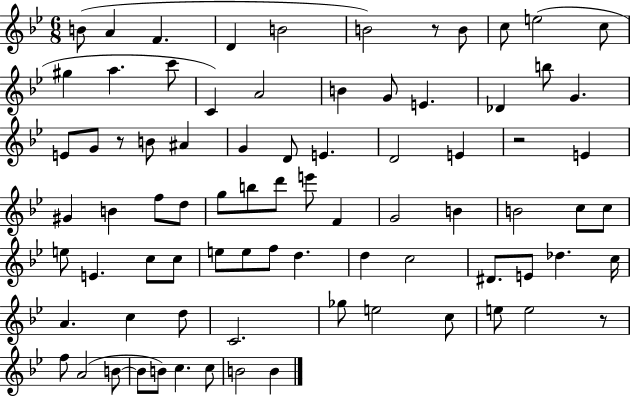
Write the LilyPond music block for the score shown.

{
  \clef treble
  \numericTimeSignature
  \time 6/8
  \key bes \major
  b'8( a'4 f'4. | d'4 b'2 | b'2) r8 b'8 | c''8 e''2( c''8 | \break gis''4 a''4. c'''8 | c'4) a'2 | b'4 g'8 e'4. | des'4 b''8 g'4. | \break e'8 g'8 r8 b'8 ais'4 | g'4 d'8 e'4. | d'2 e'4 | r2 e'4 | \break gis'4 b'4 f''8 d''8 | g''8 b''8 d'''8 e'''8 f'4 | g'2 b'4 | b'2 c''8 c''8 | \break e''8 e'4. c''8 c''8 | e''8 e''8 f''8 d''4. | d''4 c''2 | dis'8. e'8 des''4. c''16 | \break a'4. c''4 d''8 | c'2. | ges''8 e''2 c''8 | e''8 e''2 r8 | \break f''8 a'2( b'8~ | b'8 b'8) c''4. c''8 | b'2 b'4 | \bar "|."
}